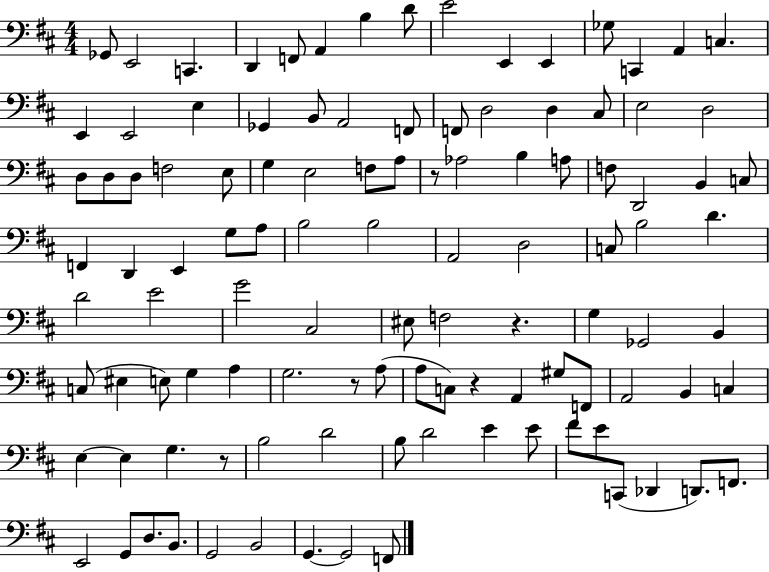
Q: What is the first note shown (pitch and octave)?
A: Gb2